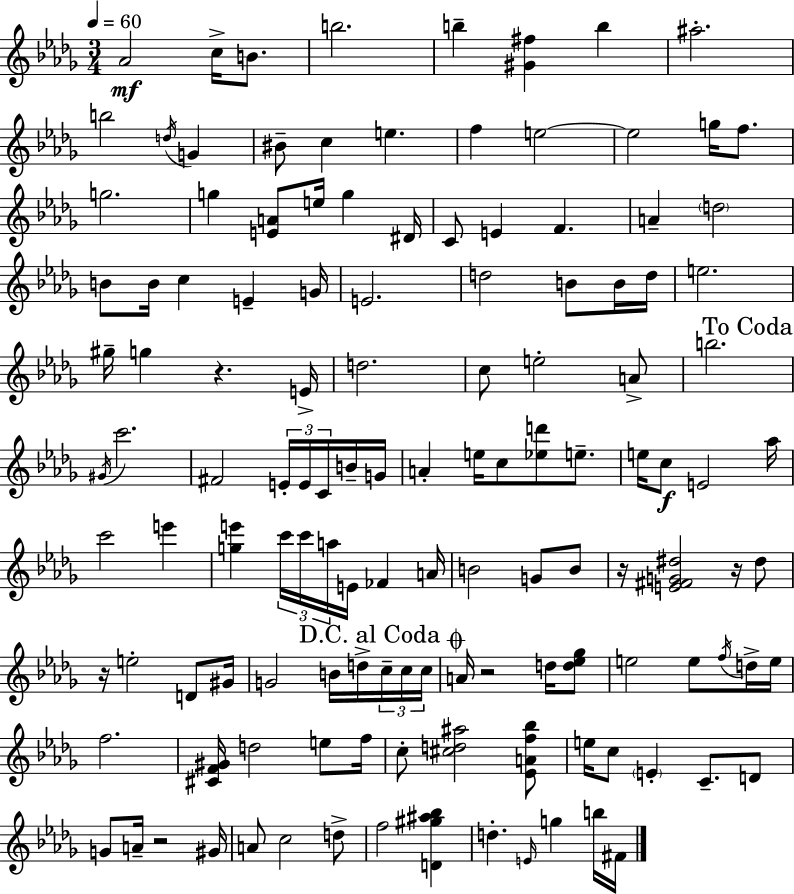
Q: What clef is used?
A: treble